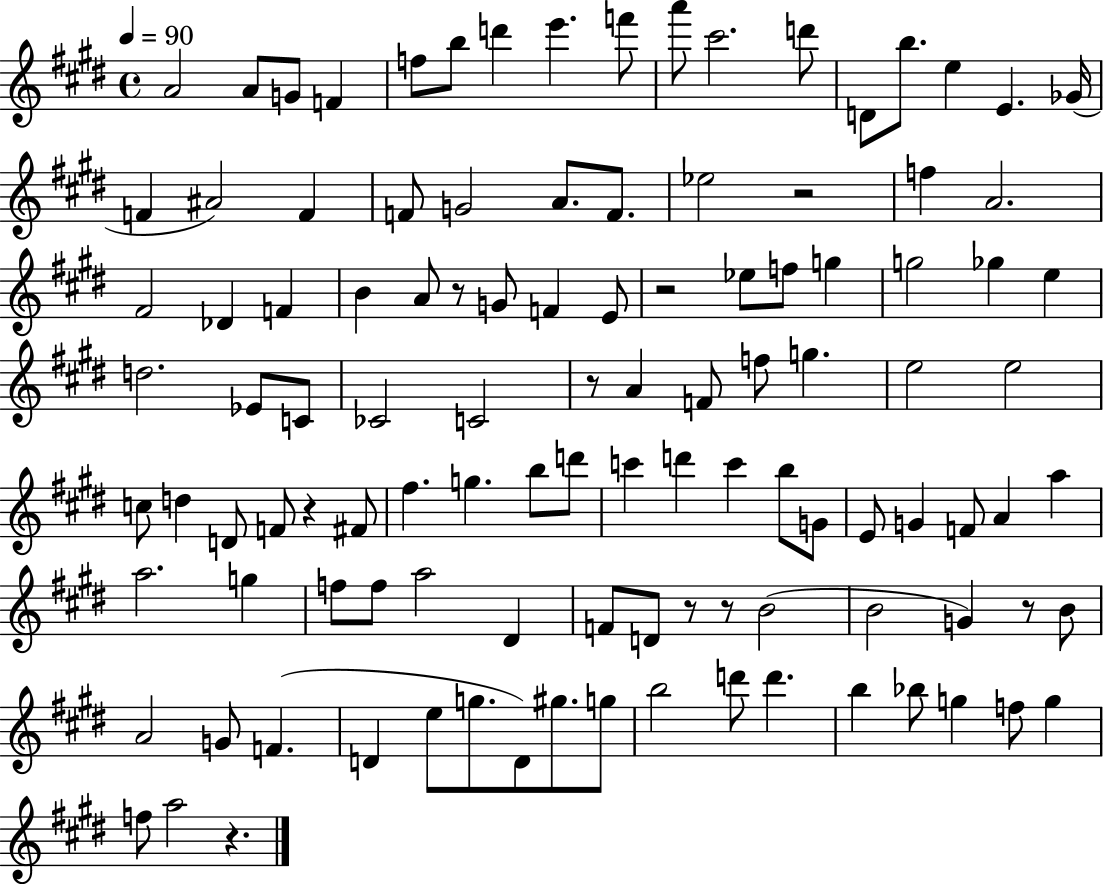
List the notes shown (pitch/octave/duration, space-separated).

A4/h A4/e G4/e F4/q F5/e B5/e D6/q E6/q. F6/e A6/e C#6/h. D6/e D4/e B5/e. E5/q E4/q. Gb4/s F4/q A#4/h F4/q F4/e G4/h A4/e. F4/e. Eb5/h R/h F5/q A4/h. F#4/h Db4/q F4/q B4/q A4/e R/e G4/e F4/q E4/e R/h Eb5/e F5/e G5/q G5/h Gb5/q E5/q D5/h. Eb4/e C4/e Cb4/h C4/h R/e A4/q F4/e F5/e G5/q. E5/h E5/h C5/e D5/q D4/e F4/e R/q F#4/e F#5/q. G5/q. B5/e D6/e C6/q D6/q C6/q B5/e G4/e E4/e G4/q F4/e A4/q A5/q A5/h. G5/q F5/e F5/e A5/h D#4/q F4/e D4/e R/e R/e B4/h B4/h G4/q R/e B4/e A4/h G4/e F4/q. D4/q E5/e G5/e. D4/e G#5/e. G5/e B5/h D6/e D6/q. B5/q Bb5/e G5/q F5/e G5/q F5/e A5/h R/q.